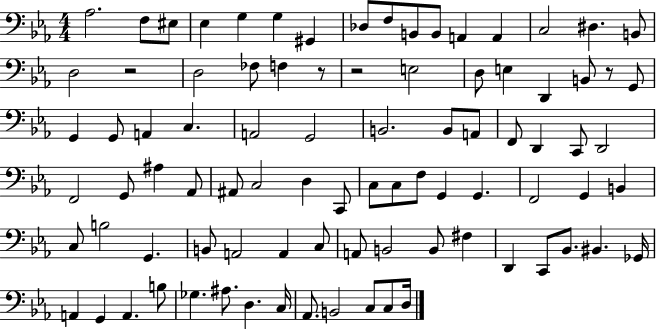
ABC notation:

X:1
T:
M:4/4
L:1/8
K:Eb clef=bass
A,6 F, ^E, | E,2 G,2 G,2 ^G,,2 | _D, F, =B,, =B,, =A,,2 =A,,2 | C,4 ^D,3 =B,, |
D,4 z4 | D,4 _F, =F,2 z | z4 =E,4 | D, =E,2 D,,2 =B,, z G,, |
G,,2 G,, =A,,2 C,3 | =A,,4 G,,4 | =B,,6 =B,, =A,, | F,, D,,2 C,, D,,4 |
F,,4 G,, ^A,2 _A,, | ^A,, C,4 D,2 C,, | C, C, F, G,,2 G,,3 | F,,4 G,,2 =B,,2 |
C, =B,4 G,,3 | =B,, =A,,4 =A,,2 C, | =A,, =B,,4 =B,, ^F,2 | D,,2 C,, B,,3/2 ^B,,3 _G,,/2 |
=A,,2 G,,2 =A,,3 =B, | _G,3 ^A,3/2 D,3 C,/2 | A,,3/2 =B,,4 C, C, D,/2 |]